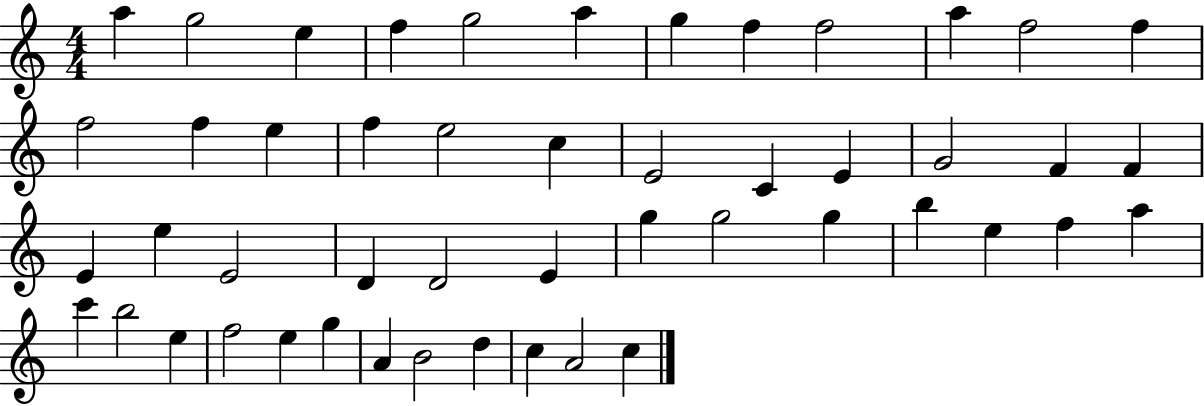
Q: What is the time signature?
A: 4/4